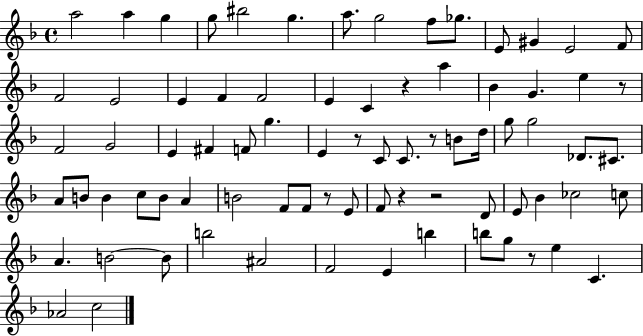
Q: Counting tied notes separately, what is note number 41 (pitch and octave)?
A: A4